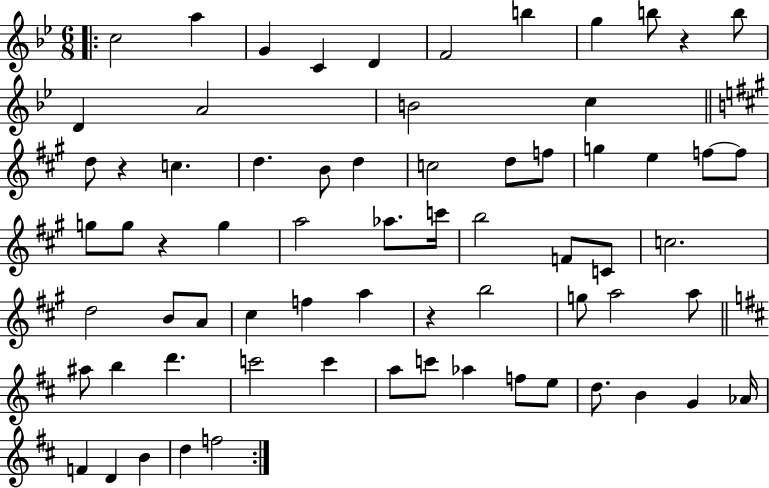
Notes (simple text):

C5/h A5/q G4/q C4/q D4/q F4/h B5/q G5/q B5/e R/q B5/e D4/q A4/h B4/h C5/q D5/e R/q C5/q. D5/q. B4/e D5/q C5/h D5/e F5/e G5/q E5/q F5/e F5/e G5/e G5/e R/q G5/q A5/h Ab5/e. C6/s B5/h F4/e C4/e C5/h. D5/h B4/e A4/e C#5/q F5/q A5/q R/q B5/h G5/e A5/h A5/e A#5/e B5/q D6/q. C6/h C6/q A5/e C6/e Ab5/q F5/e E5/e D5/e. B4/q G4/q Ab4/s F4/q D4/q B4/q D5/q F5/h